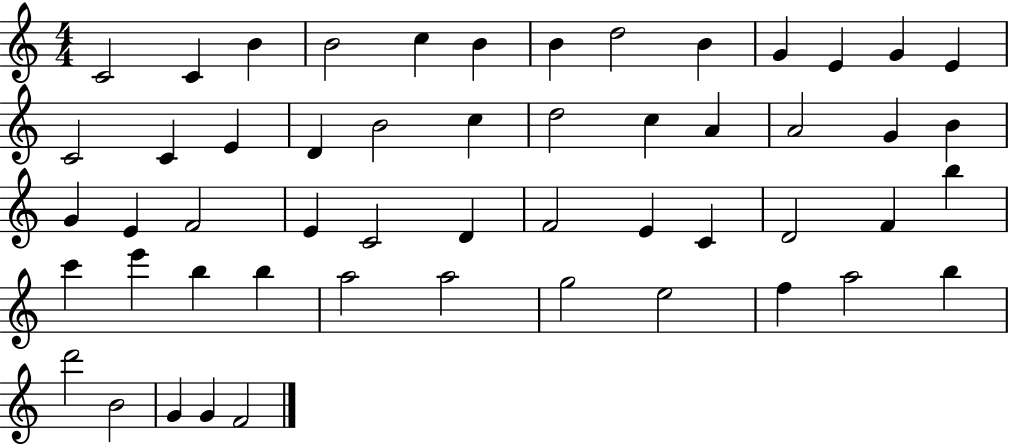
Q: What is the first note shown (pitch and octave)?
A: C4